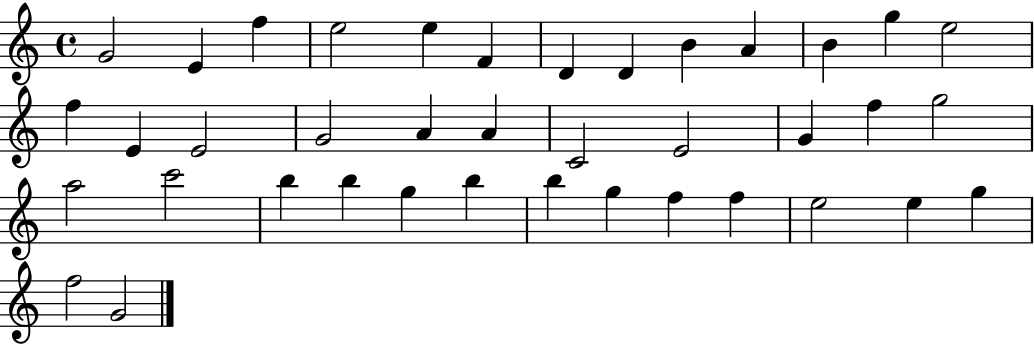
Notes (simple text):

G4/h E4/q F5/q E5/h E5/q F4/q D4/q D4/q B4/q A4/q B4/q G5/q E5/h F5/q E4/q E4/h G4/h A4/q A4/q C4/h E4/h G4/q F5/q G5/h A5/h C6/h B5/q B5/q G5/q B5/q B5/q G5/q F5/q F5/q E5/h E5/q G5/q F5/h G4/h